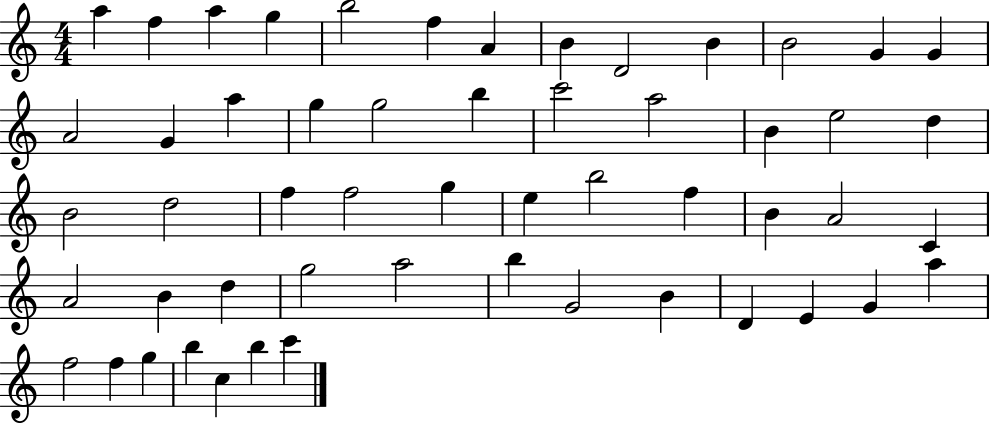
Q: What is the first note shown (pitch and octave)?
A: A5